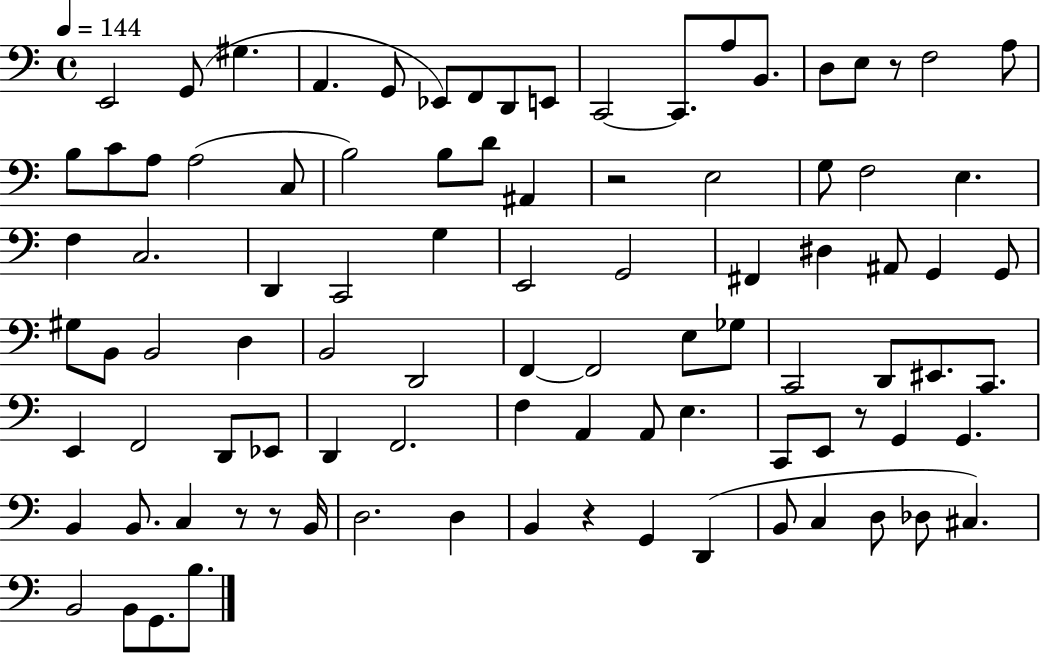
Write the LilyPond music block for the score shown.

{
  \clef bass
  \time 4/4
  \defaultTimeSignature
  \key c \major
  \tempo 4 = 144
  e,2 g,8( gis4. | a,4. g,8 ees,8) f,8 d,8 e,8 | c,2~ c,8. a8 b,8. | d8 e8 r8 f2 a8 | \break b8 c'8 a8 a2( c8 | b2) b8 d'8 ais,4 | r2 e2 | g8 f2 e4. | \break f4 c2. | d,4 c,2 g4 | e,2 g,2 | fis,4 dis4 ais,8 g,4 g,8 | \break gis8 b,8 b,2 d4 | b,2 d,2 | f,4~ f,2 e8 ges8 | c,2 d,8 eis,8. c,8. | \break e,4 f,2 d,8 ees,8 | d,4 f,2. | f4 a,4 a,8 e4. | c,8 e,8 r8 g,4 g,4. | \break b,4 b,8. c4 r8 r8 b,16 | d2. d4 | b,4 r4 g,4 d,4( | b,8 c4 d8 des8 cis4.) | \break b,2 b,8 g,8. b8. | \bar "|."
}